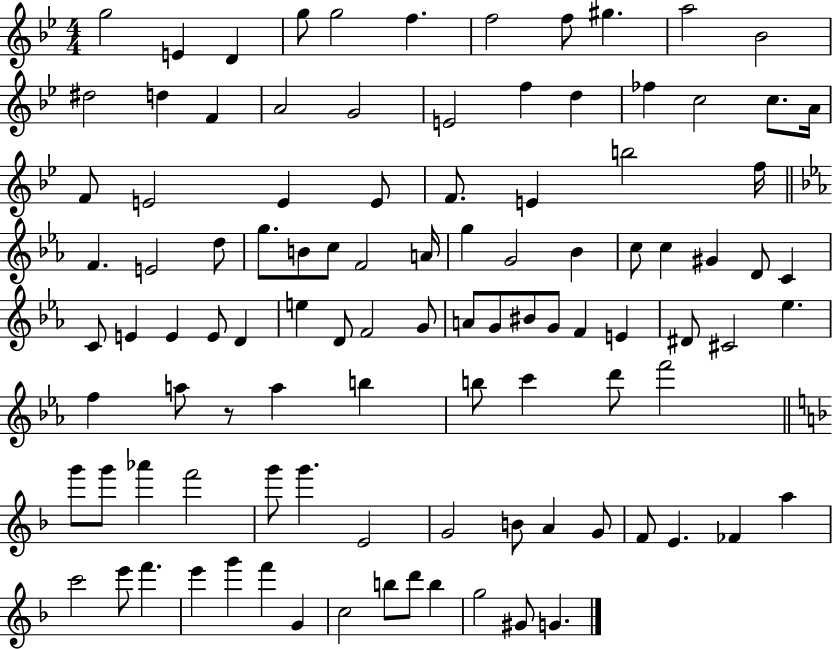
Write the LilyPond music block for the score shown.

{
  \clef treble
  \numericTimeSignature
  \time 4/4
  \key bes \major
  g''2 e'4 d'4 | g''8 g''2 f''4. | f''2 f''8 gis''4. | a''2 bes'2 | \break dis''2 d''4 f'4 | a'2 g'2 | e'2 f''4 d''4 | fes''4 c''2 c''8. a'16 | \break f'8 e'2 e'4 e'8 | f'8. e'4 b''2 f''16 | \bar "||" \break \key c \minor f'4. e'2 d''8 | g''8. b'8 c''8 f'2 a'16 | g''4 g'2 bes'4 | c''8 c''4 gis'4 d'8 c'4 | \break c'8 e'4 e'4 e'8 d'4 | e''4 d'8 f'2 g'8 | a'8 g'8 bis'8 g'8 f'4 e'4 | dis'8 cis'2 ees''4. | \break f''4 a''8 r8 a''4 b''4 | b''8 c'''4 d'''8 f'''2 | \bar "||" \break \key f \major g'''8 g'''8 aes'''4 f'''2 | g'''8 g'''4. e'2 | g'2 b'8 a'4 g'8 | f'8 e'4. fes'4 a''4 | \break c'''2 e'''8 f'''4. | e'''4 g'''4 f'''4 g'4 | c''2 b''8 d'''8 b''4 | g''2 gis'8 g'4. | \break \bar "|."
}